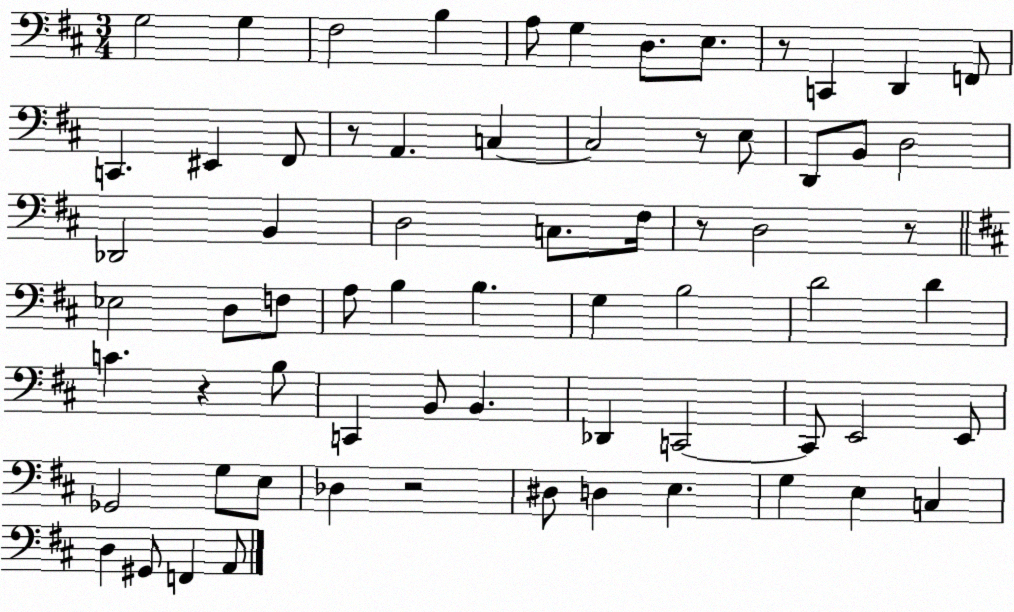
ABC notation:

X:1
T:
M:3/4
L:1/8
K:D clef=bass
G,4 G,2 | F,4 B,2 | A, G,2 D,3/2 E,3/2 | z =C,,2 D,,2 =F,, |
=C,,3 ^E,,2 F,, | z A,,3 =C,2- | =C,4 z E, | D,, B,, D,4 |
_D,,4 B,,2 | D,4 =C,3/2 F,/2 | z D,4 z ||
K:D clef=bass
_E,4 D, =F, | A, B,2 B,3 | G,2 B,4 | D4 D2 |
=C3 z2 B, | =C,,2 B,, B,,3 | _D,,2 =C,,4- | =C,, E,,4 E,, |
_G,,4 =G, E, | _D,2 z4 | ^D, =D,2 E,3 | G,2 E,2 =C,2 |
D,2 ^G,, =F,,2 A,, |]